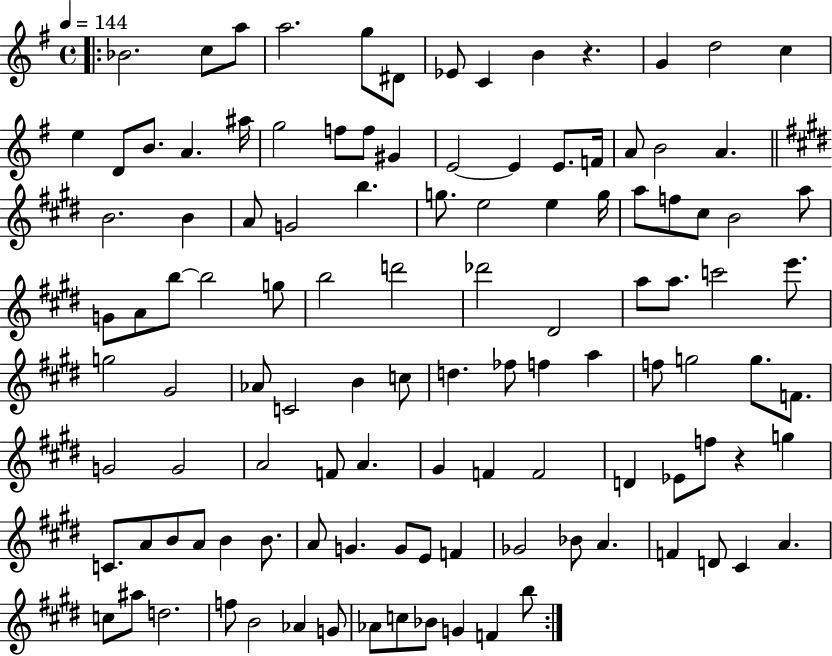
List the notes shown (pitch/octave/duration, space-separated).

Bb4/h. C5/e A5/e A5/h. G5/e D#4/e Eb4/e C4/q B4/q R/q. G4/q D5/h C5/q E5/q D4/e B4/e. A4/q. A#5/s G5/h F5/e F5/e G#4/q E4/h E4/q E4/e. F4/s A4/e B4/h A4/q. B4/h. B4/q A4/e G4/h B5/q. G5/e. E5/h E5/q G5/s A5/e F5/e C#5/e B4/h A5/e G4/e A4/e B5/e B5/h G5/e B5/h D6/h Db6/h D#4/h A5/e A5/e. C6/h E6/e. G5/h G#4/h Ab4/e C4/h B4/q C5/e D5/q. Fb5/e F5/q A5/q F5/e G5/h G5/e. F4/e. G4/h G4/h A4/h F4/e A4/q. G#4/q F4/q F4/h D4/q Eb4/e F5/e R/q G5/q C4/e. A4/e B4/e A4/e B4/q B4/e. A4/e G4/q. G4/e E4/e F4/q Gb4/h Bb4/e A4/q. F4/q D4/e C#4/q A4/q. C5/e A#5/e D5/h. F5/e B4/h Ab4/q G4/e Ab4/e C5/e Bb4/e G4/q F4/q B5/e